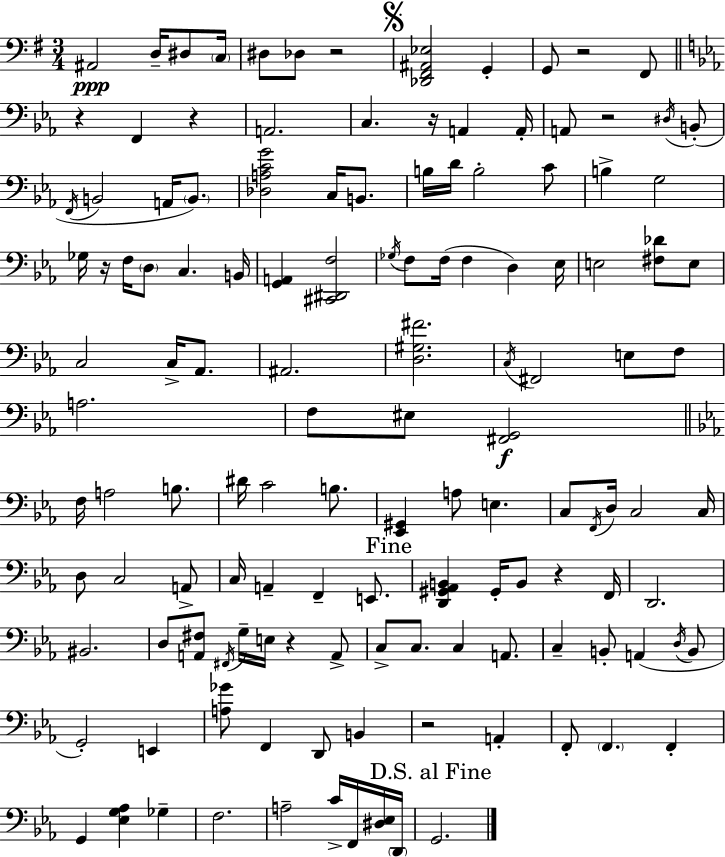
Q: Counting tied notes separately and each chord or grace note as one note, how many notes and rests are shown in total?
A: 132